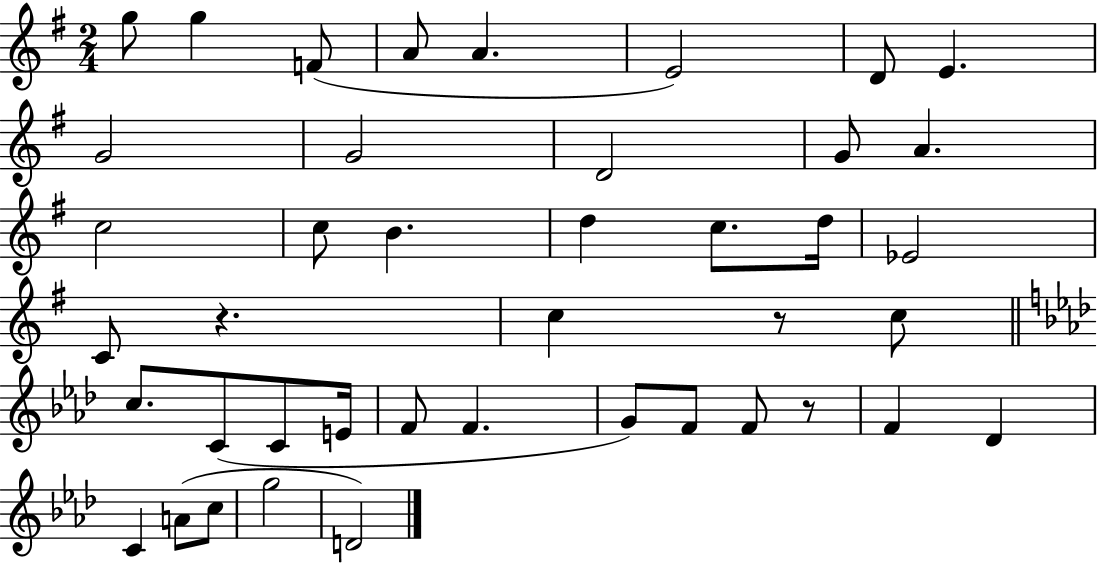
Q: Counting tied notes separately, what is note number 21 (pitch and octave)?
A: C4